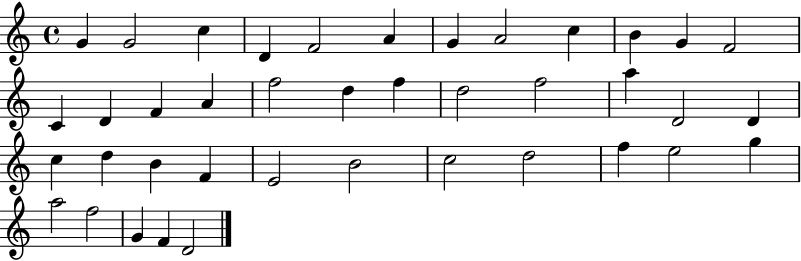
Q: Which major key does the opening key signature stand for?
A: C major